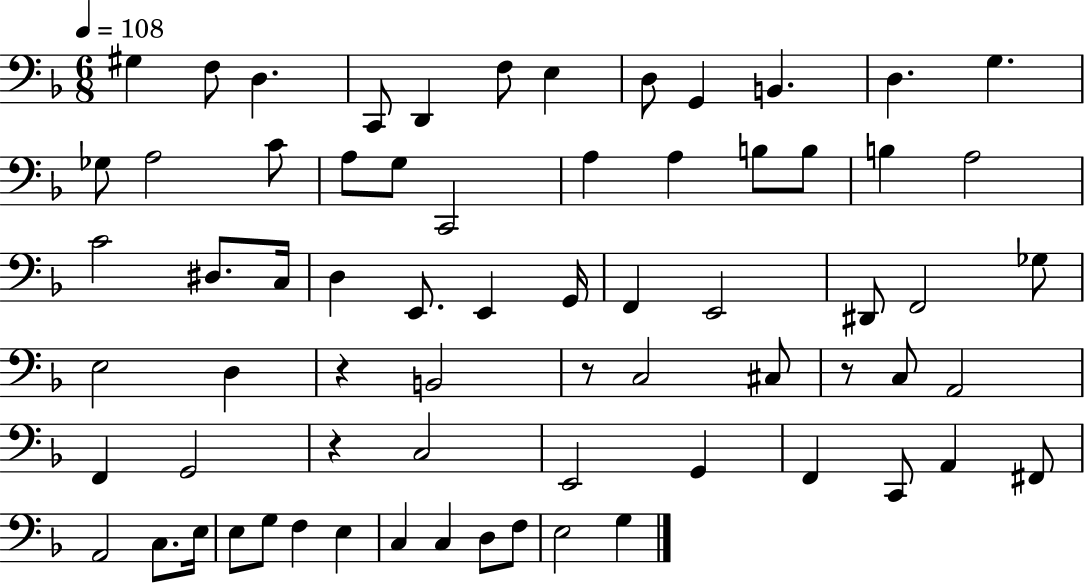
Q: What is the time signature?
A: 6/8